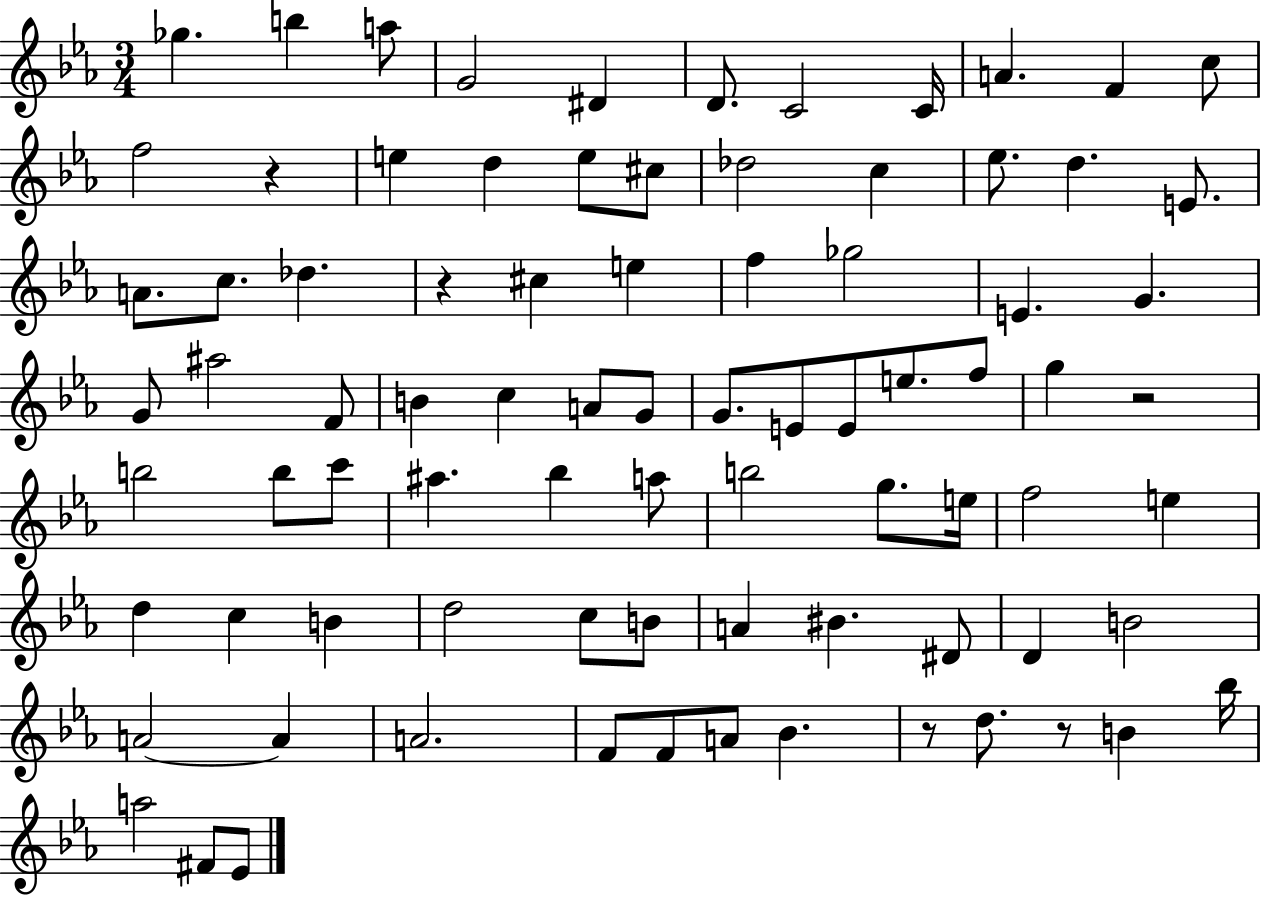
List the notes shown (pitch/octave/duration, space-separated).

Gb5/q. B5/q A5/e G4/h D#4/q D4/e. C4/h C4/s A4/q. F4/q C5/e F5/h R/q E5/q D5/q E5/e C#5/e Db5/h C5/q Eb5/e. D5/q. E4/e. A4/e. C5/e. Db5/q. R/q C#5/q E5/q F5/q Gb5/h E4/q. G4/q. G4/e A#5/h F4/e B4/q C5/q A4/e G4/e G4/e. E4/e E4/e E5/e. F5/e G5/q R/h B5/h B5/e C6/e A#5/q. Bb5/q A5/e B5/h G5/e. E5/s F5/h E5/q D5/q C5/q B4/q D5/h C5/e B4/e A4/q B#4/q. D#4/e D4/q B4/h A4/h A4/q A4/h. F4/e F4/e A4/e Bb4/q. R/e D5/e. R/e B4/q Bb5/s A5/h F#4/e Eb4/e